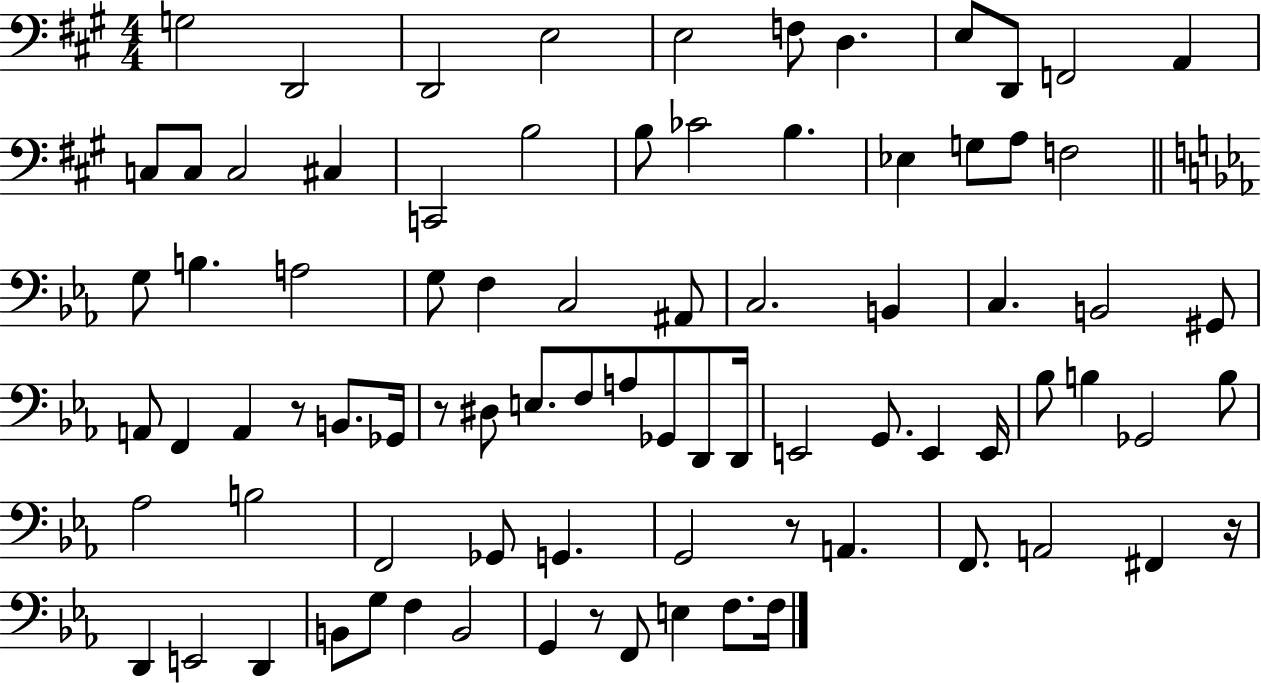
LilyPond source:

{
  \clef bass
  \numericTimeSignature
  \time 4/4
  \key a \major
  g2 d,2 | d,2 e2 | e2 f8 d4. | e8 d,8 f,2 a,4 | \break c8 c8 c2 cis4 | c,2 b2 | b8 ces'2 b4. | ees4 g8 a8 f2 | \break \bar "||" \break \key ees \major g8 b4. a2 | g8 f4 c2 ais,8 | c2. b,4 | c4. b,2 gis,8 | \break a,8 f,4 a,4 r8 b,8. ges,16 | r8 dis8 e8. f8 a8 ges,8 d,8 d,16 | e,2 g,8. e,4 e,16 | bes8 b4 ges,2 b8 | \break aes2 b2 | f,2 ges,8 g,4. | g,2 r8 a,4. | f,8. a,2 fis,4 r16 | \break d,4 e,2 d,4 | b,8 g8 f4 b,2 | g,4 r8 f,8 e4 f8. f16 | \bar "|."
}